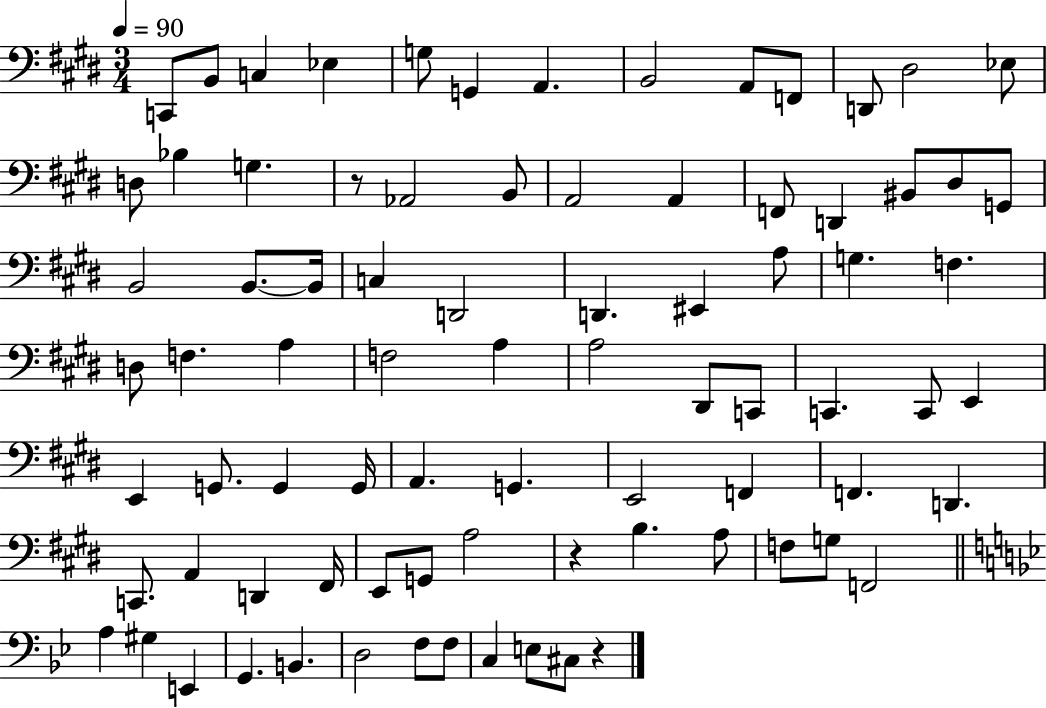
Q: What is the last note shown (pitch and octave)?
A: C#3